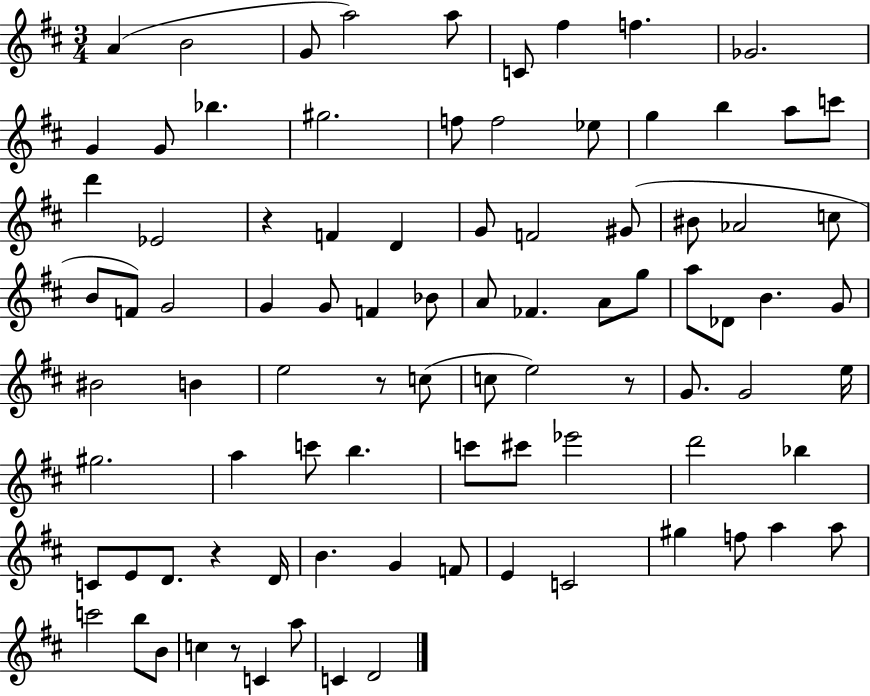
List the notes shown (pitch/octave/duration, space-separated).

A4/q B4/h G4/e A5/h A5/e C4/e F#5/q F5/q. Gb4/h. G4/q G4/e Bb5/q. G#5/h. F5/e F5/h Eb5/e G5/q B5/q A5/e C6/e D6/q Eb4/h R/q F4/q D4/q G4/e F4/h G#4/e B#4/e Ab4/h C5/e B4/e F4/e G4/h G4/q G4/e F4/q Bb4/e A4/e Fb4/q. A4/e G5/e A5/e Db4/e B4/q. G4/e B#4/h B4/q E5/h R/e C5/e C5/e E5/h R/e G4/e. G4/h E5/s G#5/h. A5/q C6/e B5/q. C6/e C#6/e Eb6/h D6/h Bb5/q C4/e E4/e D4/e. R/q D4/s B4/q. G4/q F4/e E4/q C4/h G#5/q F5/e A5/q A5/e C6/h B5/e B4/e C5/q R/e C4/q A5/e C4/q D4/h